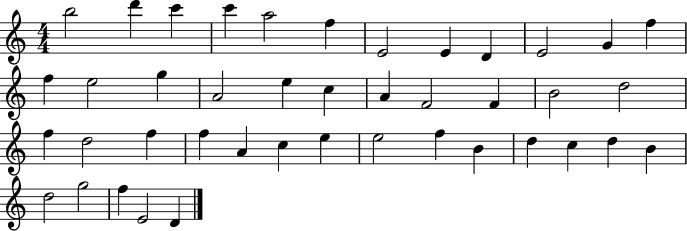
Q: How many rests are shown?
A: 0